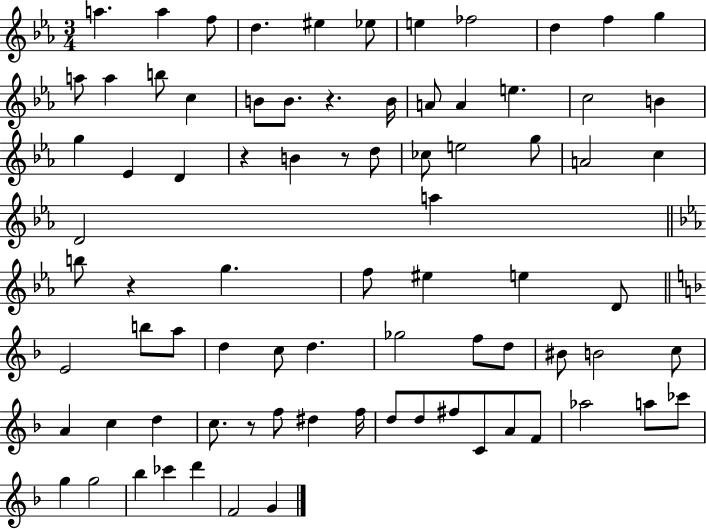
A5/q. A5/q F5/e D5/q. E#5/q Eb5/e E5/q Fb5/h D5/q F5/q G5/q A5/e A5/q B5/e C5/q B4/e B4/e. R/q. B4/s A4/e A4/q E5/q. C5/h B4/q G5/q Eb4/q D4/q R/q B4/q R/e D5/e Cb5/e E5/h G5/e A4/h C5/q D4/h A5/q B5/e R/q G5/q. F5/e E#5/q E5/q D4/e E4/h B5/e A5/e D5/q C5/e D5/q. Gb5/h F5/e D5/e B#4/e B4/h C5/e A4/q C5/q D5/q C5/e. R/e F5/e D#5/q F5/s D5/e D5/e F#5/e C4/e A4/e F4/e Ab5/h A5/e Cb6/e G5/q G5/h Bb5/q Cb6/q D6/q F4/h G4/q